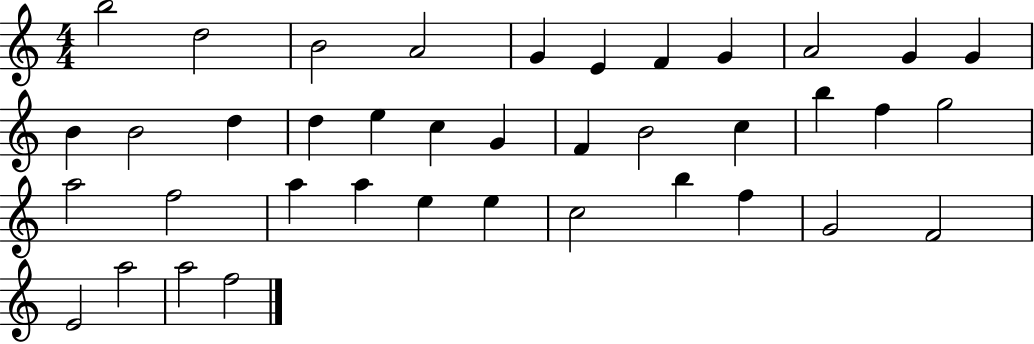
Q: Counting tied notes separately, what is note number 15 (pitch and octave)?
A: D5